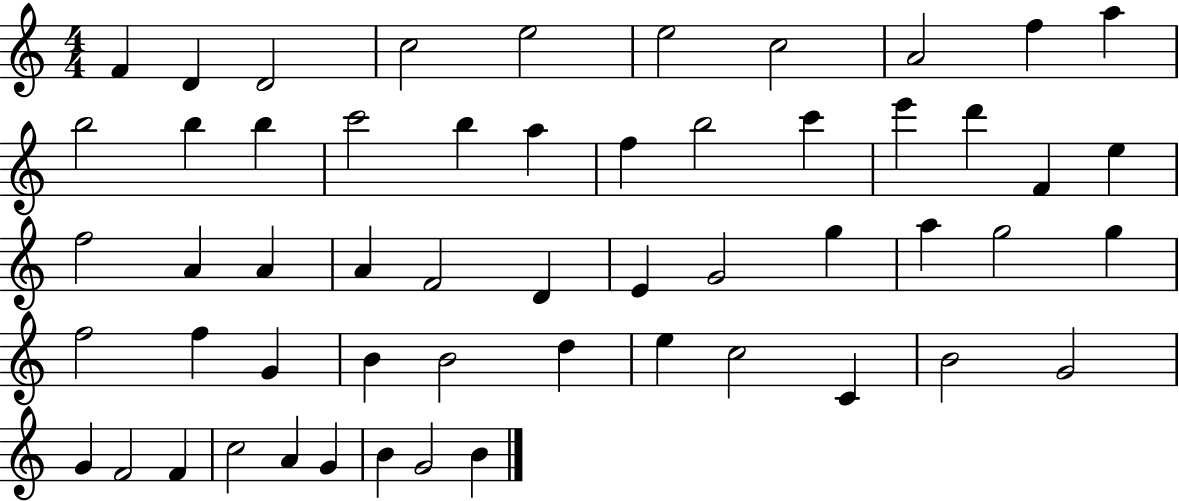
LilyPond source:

{
  \clef treble
  \numericTimeSignature
  \time 4/4
  \key c \major
  f'4 d'4 d'2 | c''2 e''2 | e''2 c''2 | a'2 f''4 a''4 | \break b''2 b''4 b''4 | c'''2 b''4 a''4 | f''4 b''2 c'''4 | e'''4 d'''4 f'4 e''4 | \break f''2 a'4 a'4 | a'4 f'2 d'4 | e'4 g'2 g''4 | a''4 g''2 g''4 | \break f''2 f''4 g'4 | b'4 b'2 d''4 | e''4 c''2 c'4 | b'2 g'2 | \break g'4 f'2 f'4 | c''2 a'4 g'4 | b'4 g'2 b'4 | \bar "|."
}